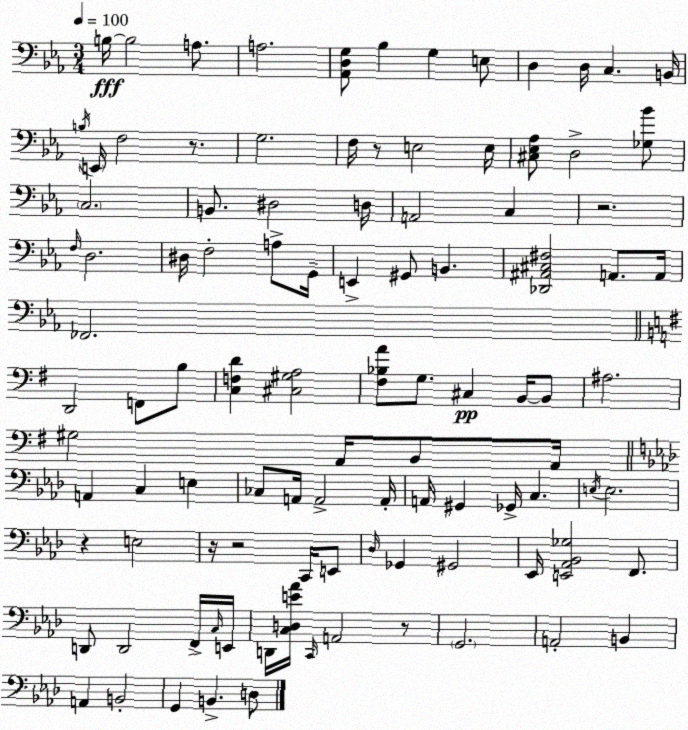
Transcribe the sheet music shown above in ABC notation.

X:1
T:
M:3/4
L:1/8
Q:1/4=100
K:Eb clef=bass
!fff!=B,/2- =B,4 =A,3/2 | =A,6 | [A,,D,G,] B,2 G,2 =E, | D,2 D,/2 C,3 =B,,/2 |
{/=B,/2} =E,,/2 F,4 z3/2 | G,6 | F,/2 z =E,4 =E,/2 | [^C,E,A,] !accent!D,4 [_G,B] |
C,6 | =B,,3/2 ^D,4 =D,/2 | =A,,4 C,2 | z6 |
{F,/2} D,6 | ^D,/2 .F,4 !accent!=A, !tenuto!G,,/2 | !accent!=E,,2 ^G,, =B,,3 | [_D,,^A,,^C,^F,]4 =A,,3/2 =A,,/2 |
_F,,6 ||
K:Em clef=bass
D,,4 =F,, B, | [C,=F,D]2 [^C,^G,A,]4 | [F,_B,A] G,3/2 !pp!^C,2 =B,,/2- =B,, | ^A,6 |
^G,4 A,,/2 B,, A,,/2 ||
K:Ab clef=bass
=A,,2 C,2 =E,2 | _C, =A,,/2 !accent!=A,,4 .=A,,/2 | =A,,/2 ^G,,2 !accent!_G,,/2 C,3 | {/=E,/2} =E,6 |
z2 =E,4 | z/2 z4 C,,/2 =E,, | {D,/2} _G,,2 ^G,,4 | E,,/2 [=E,,A,,B,,_G,]4 F,,3/2 |
=D,, =D,,4 !accent!F,,/2 {C,/2} =E,,/2 | =D,,/2 [C,=D,=EA]/2 {C,,/2} =A,,4 z | G,,6 | .=A,,4 =B,,2 |
=A,,2 .=B,,4 | G,,2 !accent!=B,,3 =D, |]